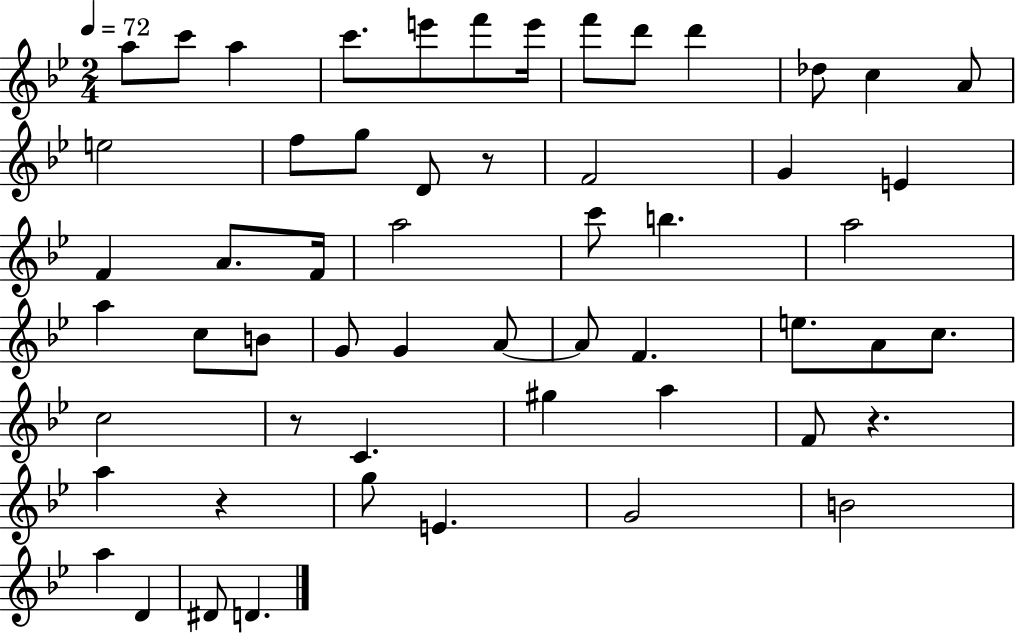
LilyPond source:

{
  \clef treble
  \numericTimeSignature
  \time 2/4
  \key bes \major
  \tempo 4 = 72
  a''8 c'''8 a''4 | c'''8. e'''8 f'''8 e'''16 | f'''8 d'''8 d'''4 | des''8 c''4 a'8 | \break e''2 | f''8 g''8 d'8 r8 | f'2 | g'4 e'4 | \break f'4 a'8. f'16 | a''2 | c'''8 b''4. | a''2 | \break a''4 c''8 b'8 | g'8 g'4 a'8~ | a'8 f'4. | e''8. a'8 c''8. | \break c''2 | r8 c'4. | gis''4 a''4 | f'8 r4. | \break a''4 r4 | g''8 e'4. | g'2 | b'2 | \break a''4 d'4 | dis'8 d'4. | \bar "|."
}